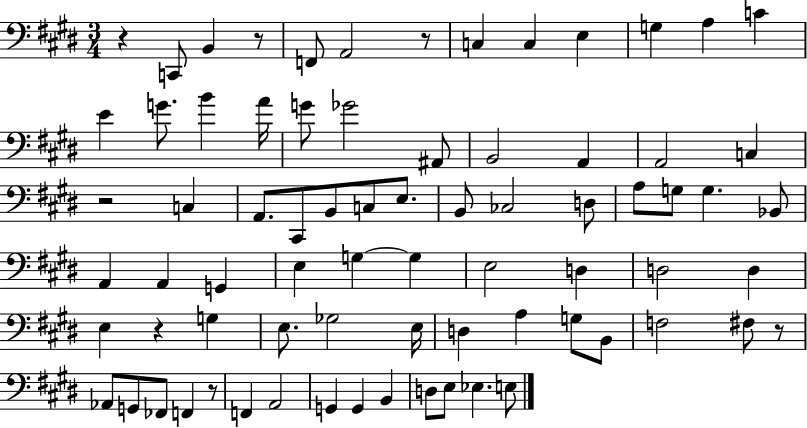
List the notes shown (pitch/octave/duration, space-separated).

R/q C2/e B2/q R/e F2/e A2/h R/e C3/q C3/q E3/q G3/q A3/q C4/q E4/q G4/e. B4/q A4/s G4/e Gb4/h A#2/e B2/h A2/q A2/h C3/q R/h C3/q A2/e. C#2/e B2/e C3/e E3/e. B2/e Cb3/h D3/e A3/e G3/e G3/q. Bb2/e A2/q A2/q G2/q E3/q G3/q G3/q E3/h D3/q D3/h D3/q E3/q R/q G3/q E3/e. Gb3/h E3/s D3/q A3/q G3/e B2/e F3/h F#3/e R/e Ab2/e G2/e Fb2/e F2/q R/e F2/q A2/h G2/q G2/q B2/q D3/e E3/e Eb3/q. E3/e